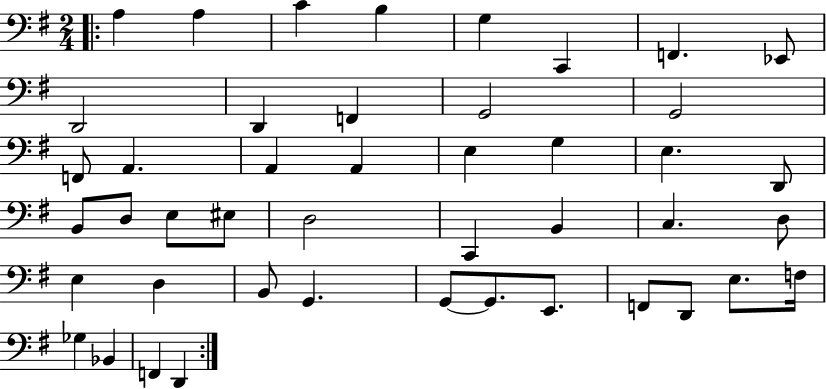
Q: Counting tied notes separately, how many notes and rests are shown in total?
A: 45